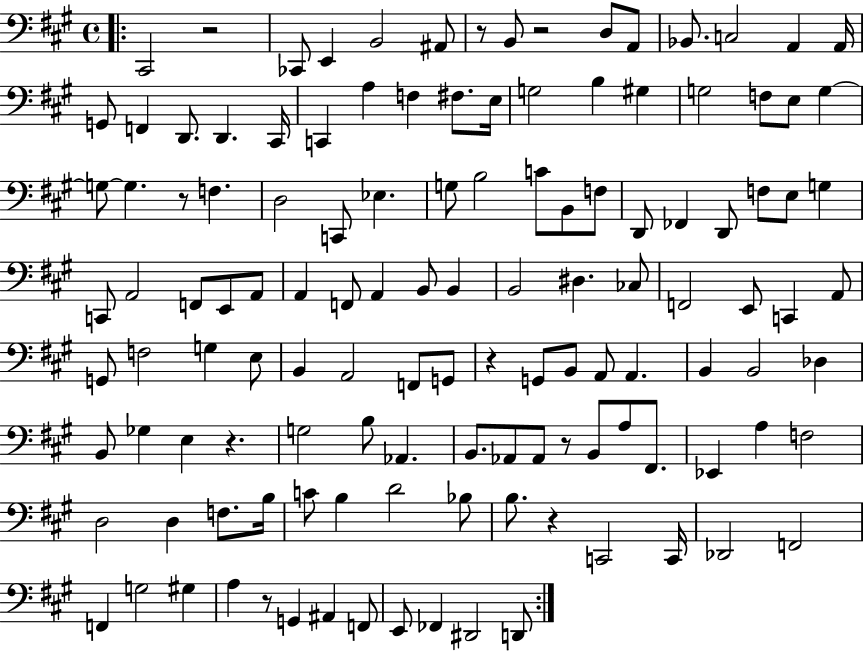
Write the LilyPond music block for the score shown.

{
  \clef bass
  \time 4/4
  \defaultTimeSignature
  \key a \major
  \repeat volta 2 { \bar ".|:" cis,2 r2 | ces,8 e,4 b,2 ais,8 | r8 b,8 r2 d8 a,8 | bes,8. c2 a,4 a,16 | \break g,8 f,4 d,8. d,4. cis,16 | c,4 a4 f4 fis8. e16 | g2 b4 gis4 | g2 f8 e8 g4~ | \break g8~ g4. r8 f4. | d2 c,8 ees4. | g8 b2 c'8 b,8 f8 | d,8 fes,4 d,8 f8 e8 g4 | \break c,8 a,2 f,8 e,8 a,8 | a,4 f,8 a,4 b,8 b,4 | b,2 dis4. ces8 | f,2 e,8 c,4 a,8 | \break g,8 f2 g4 e8 | b,4 a,2 f,8 g,8 | r4 g,8 b,8 a,8 a,4. | b,4 b,2 des4 | \break b,8 ges4 e4 r4. | g2 b8 aes,4. | b,8. aes,8 aes,8 r8 b,8 a8 fis,8. | ees,4 a4 f2 | \break d2 d4 f8. b16 | c'8 b4 d'2 bes8 | b8. r4 c,2 c,16 | des,2 f,2 | \break f,4 g2 gis4 | a4 r8 g,4 ais,4 f,8 | e,8 fes,4 dis,2 d,8 | }
}